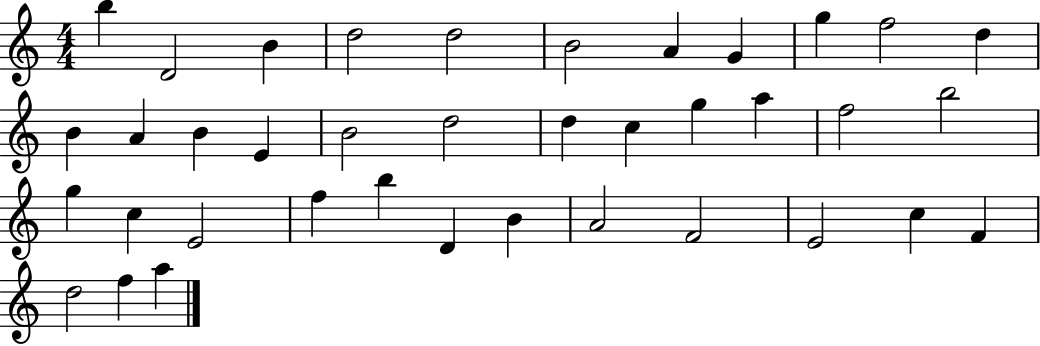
{
  \clef treble
  \numericTimeSignature
  \time 4/4
  \key c \major
  b''4 d'2 b'4 | d''2 d''2 | b'2 a'4 g'4 | g''4 f''2 d''4 | \break b'4 a'4 b'4 e'4 | b'2 d''2 | d''4 c''4 g''4 a''4 | f''2 b''2 | \break g''4 c''4 e'2 | f''4 b''4 d'4 b'4 | a'2 f'2 | e'2 c''4 f'4 | \break d''2 f''4 a''4 | \bar "|."
}